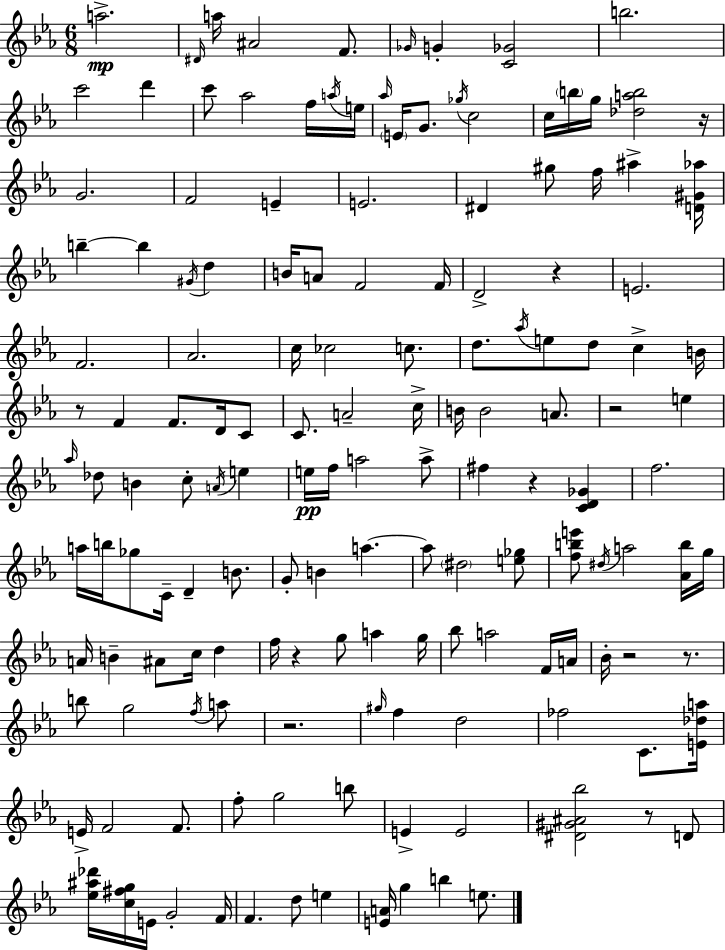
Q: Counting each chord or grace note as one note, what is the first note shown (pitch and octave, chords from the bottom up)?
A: A5